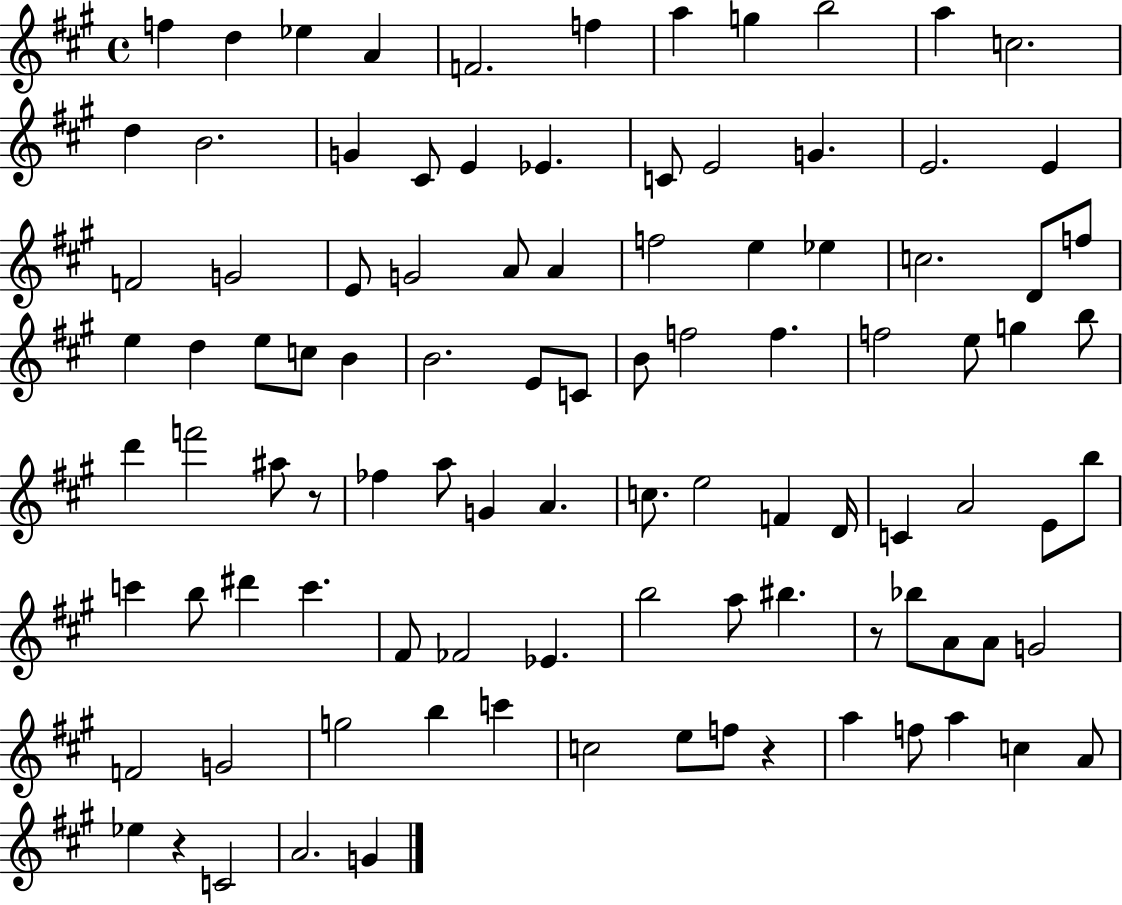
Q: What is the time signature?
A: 4/4